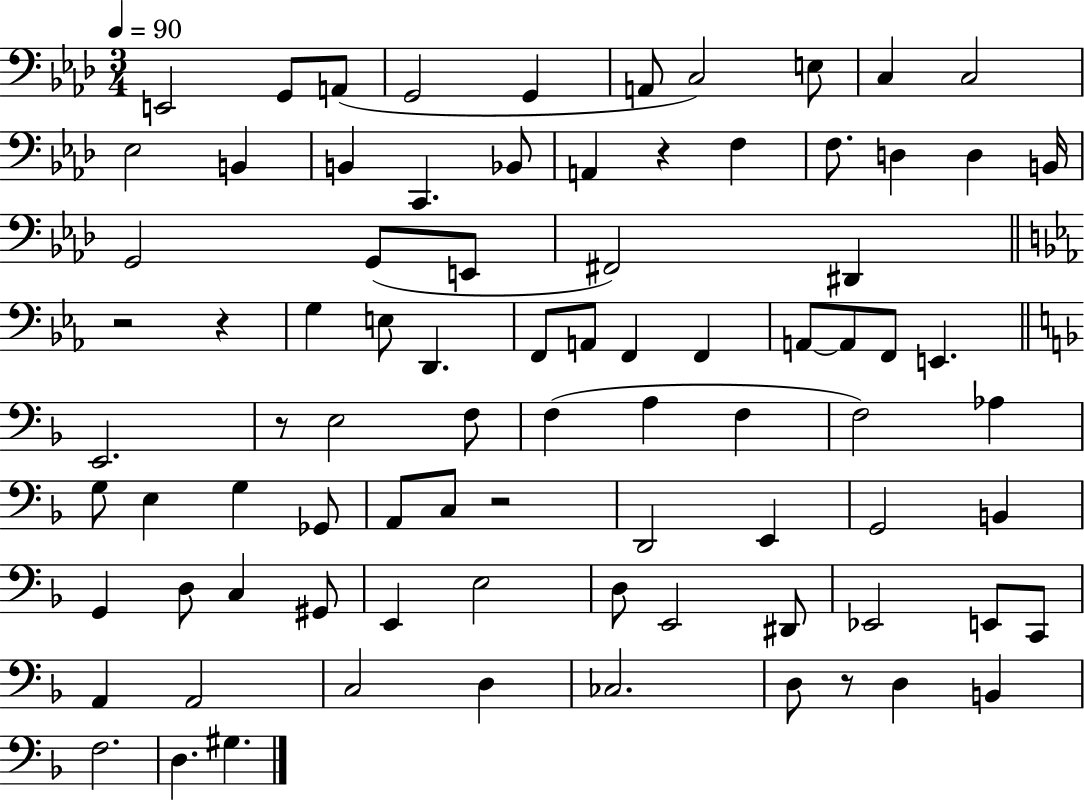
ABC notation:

X:1
T:
M:3/4
L:1/8
Q:1/4=90
K:Ab clef=bass
=E,,4 G,, (=A,, | G,,4 G,,2 | =A,, C,4) =E, | C,2 C,4 |
E,4 =B,,2 | =B,,2 C,,3 _B,, | =A,,2 z2 F,2 | F,3/2 =D,2 =D,2 =B,,/2 |
G,,4 (G,, =E,, | ^F,,4) ^D,,2 ||
K:Cm clef=bass
z4 z2 | G,2 =E, D,,3 | F,, =A,, F,,2 F,,2 | =A,,- =A,, F,, =E,,3 ||
K:F clef=bass
E,,6 | z E,4 F, | (F,2 A,2 F,2 | F,4) _A,2 |
G, E,2 G,2 _G,, | A,, C, z4 | D,,4 E,,2 | G,,4 =B,,2 |
G,,2 D, C,2 ^G,, | E,,2 E,4 | D, E,,4 ^D,, | _E,,4 =E,, C,, |
A,,2 A,,4 | C,4 D,2 | _C,6 | D, z D,2 =B,,2 |
F,6 | D,3 ^G,3 |]